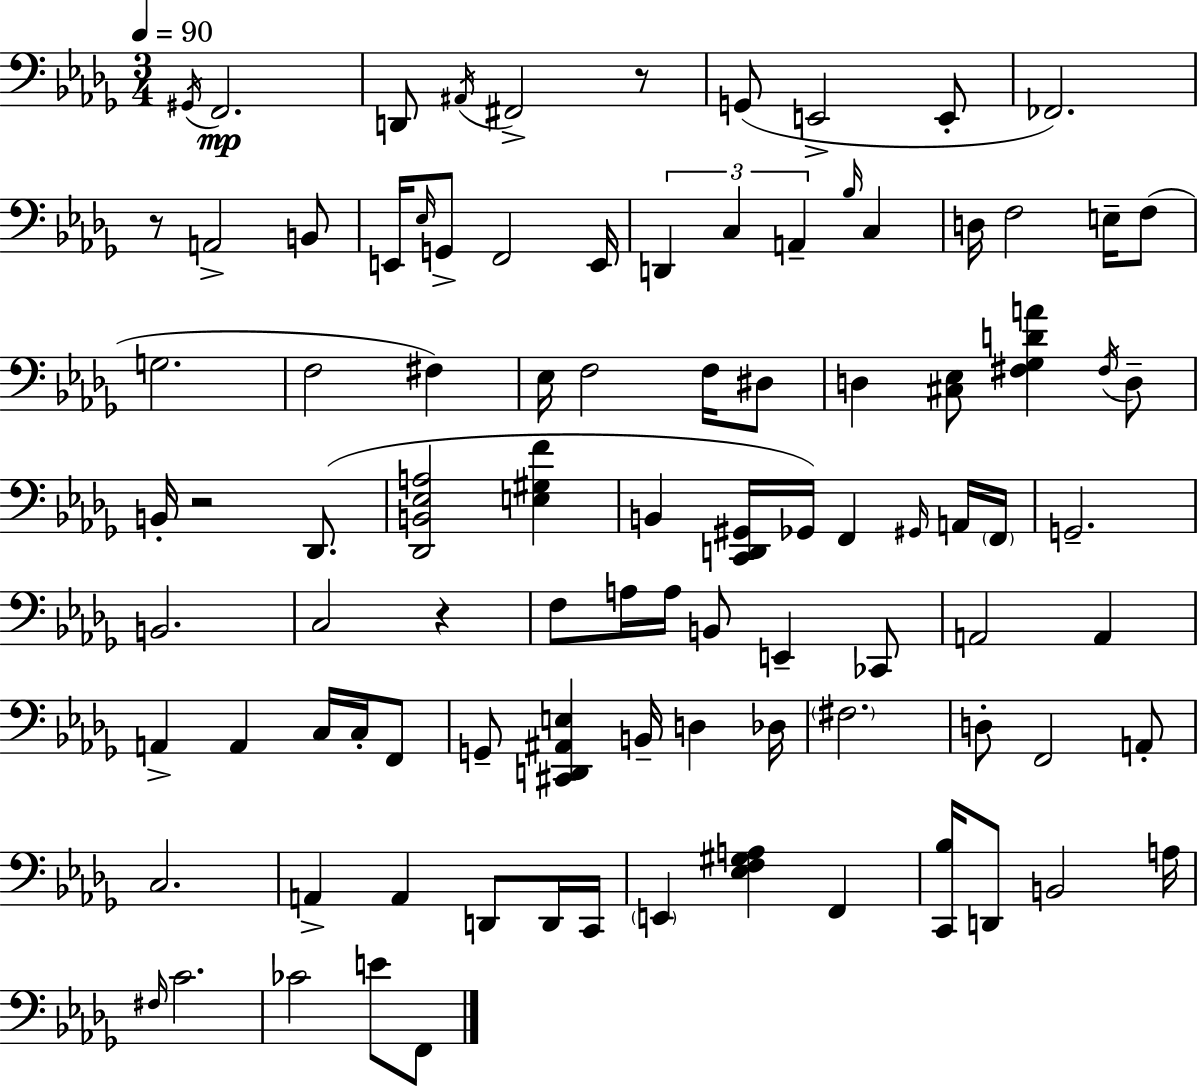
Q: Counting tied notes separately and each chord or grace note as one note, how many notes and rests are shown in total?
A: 95